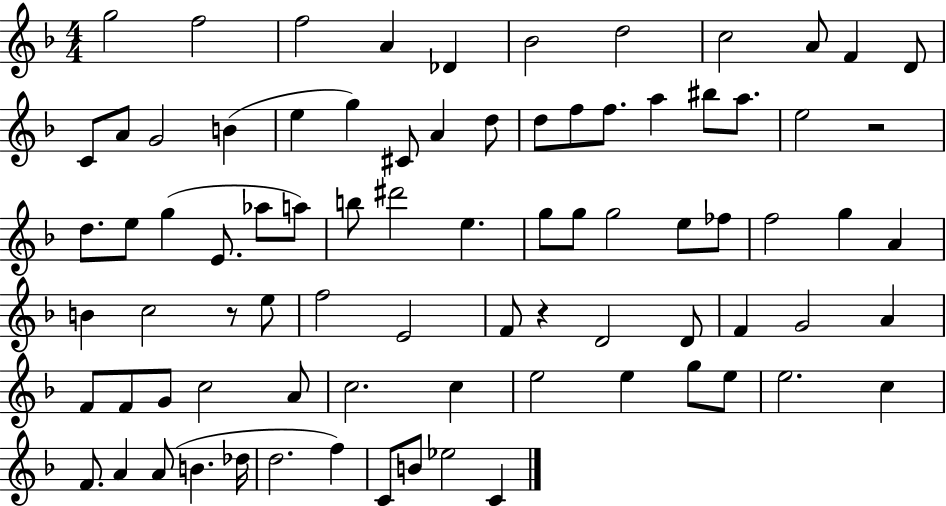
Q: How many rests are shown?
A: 3